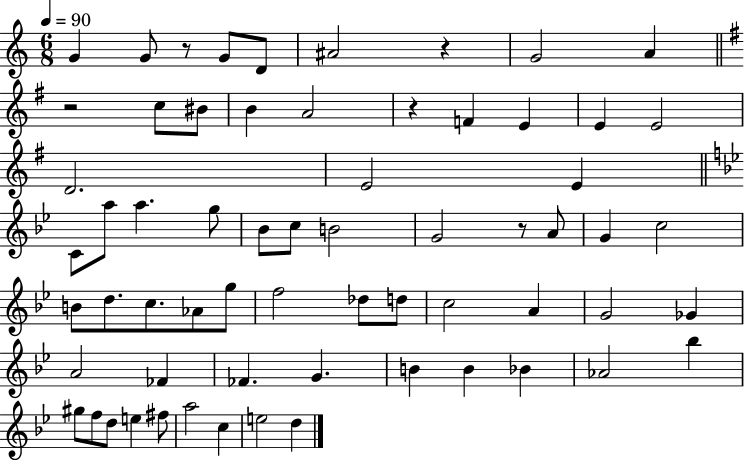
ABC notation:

X:1
T:
M:6/8
L:1/8
Q:1/4=90
K:C
G2 G z G D | ^A4 z2 | G4 A2 ||
K:G
z4 c ^B | B2 A4 | z2 =F2 E2 | E2 E4 |
D6 | E4 E2 ||
K:Gm
C a a3 g | B c =B4 | G4 z A | G2 c4 |
=B d3/2 c3/2 _A g | f4 _d =d | c4 A2 | G4 _G2 |
A4 _F2 | _F3 G3 | =B2 =B2 _B2 | _A4 b2 |
^g f d =e2 ^f | a4 c2 | =e4 d2 |]